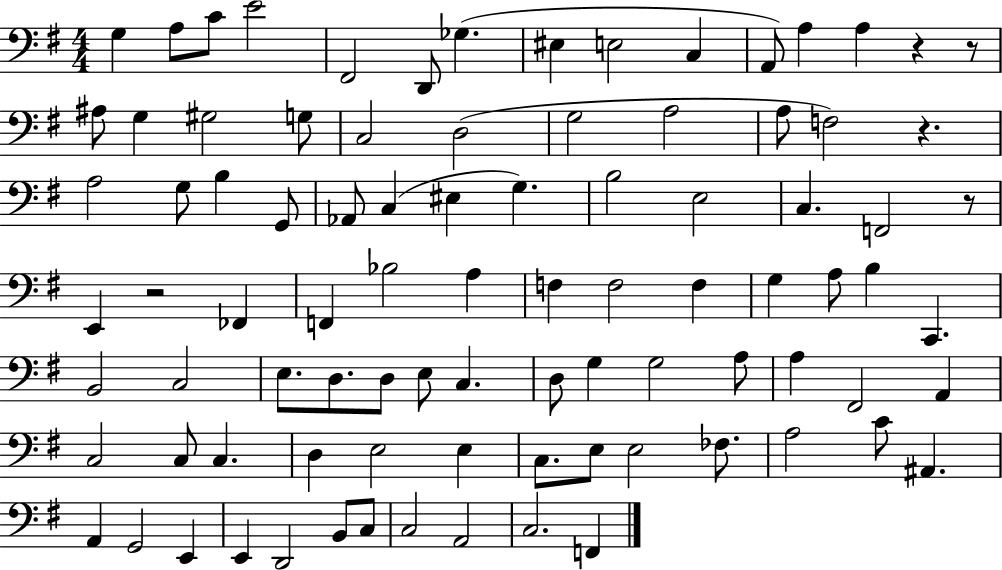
{
  \clef bass
  \numericTimeSignature
  \time 4/4
  \key g \major
  g4 a8 c'8 e'2 | fis,2 d,8 ges4.( | eis4 e2 c4 | a,8) a4 a4 r4 r8 | \break ais8 g4 gis2 g8 | c2 d2( | g2 a2 | a8 f2) r4. | \break a2 g8 b4 g,8 | aes,8 c4( eis4 g4.) | b2 e2 | c4. f,2 r8 | \break e,4 r2 fes,4 | f,4 bes2 a4 | f4 f2 f4 | g4 a8 b4 c,4. | \break b,2 c2 | e8. d8. d8 e8 c4. | d8 g4 g2 a8 | a4 fis,2 a,4 | \break c2 c8 c4. | d4 e2 e4 | c8. e8 e2 fes8. | a2 c'8 ais,4. | \break a,4 g,2 e,4 | e,4 d,2 b,8 c8 | c2 a,2 | c2. f,4 | \break \bar "|."
}